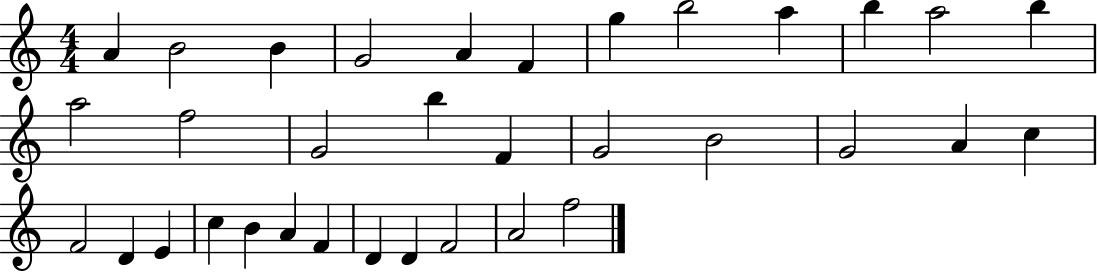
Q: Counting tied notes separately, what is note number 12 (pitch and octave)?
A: B5